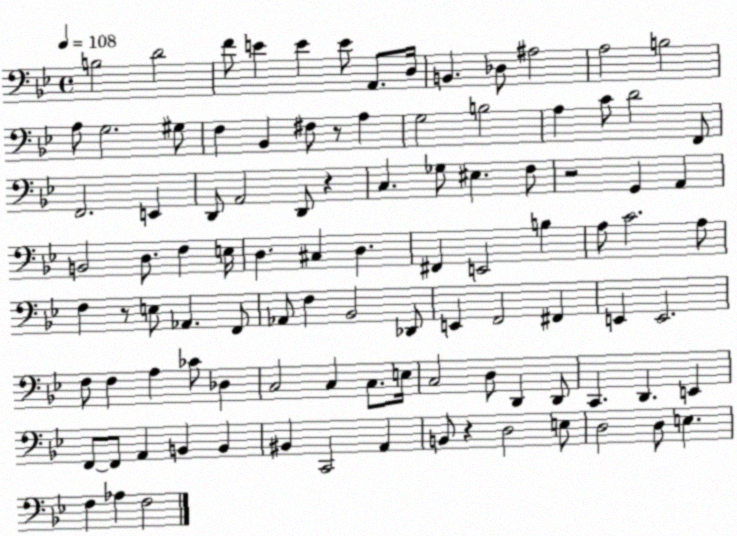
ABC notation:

X:1
T:
M:C
L:1/8
Q:1/4=108
K:Bb clef=bass
=B,4 D4 | F =E2 =E2 =E A,,3/2 D,/2 | =B,,3 _D, ^A,4 | A,4 =B,4 |
A, G,6 ^G, | F,2 B,,2 ^F, z A,2 | G,4 =B,4 | A,2 C D4 F,, |
F,,6 =E,,2 | D,, A,,4 D,, z2 | C,3 _G, ^E,3 F, | z4 G,,2 A,,2 |
=B,,4 D,3/2 F,2 =E,/2 | D,3 ^C,2 D,3 | ^F,,2 =E,,4 =B,2 | A, C6 A, |
F,2 z =E, _A,,3 F,, | _A,, F,2 B,,4 _D,, | =E,,2 F,,4 ^F,,2 | =E,,2 =E,,6 |
F, F,2 A,2 _C _D,2 | C,4 C,2 C,3/2 =E,/2 | C,4 D, D,,2 D,, | C,,3 D,,3 =E,,2 |
F,,- F,, A,,2 =B,,2 =B,,2 | ^B,,2 C,,4 A,,2 | =B,, z2 D,4 =E, | D,4 D, =E,3 |
F,2 _A,2 F,4 |]